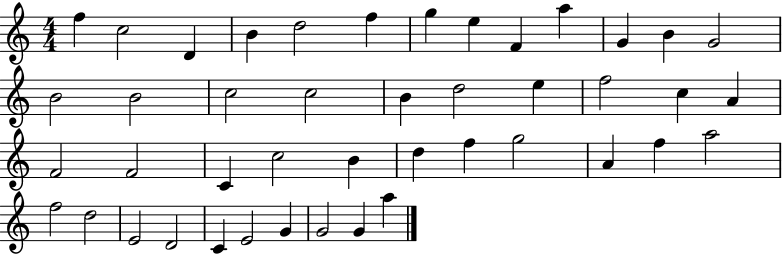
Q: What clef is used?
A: treble